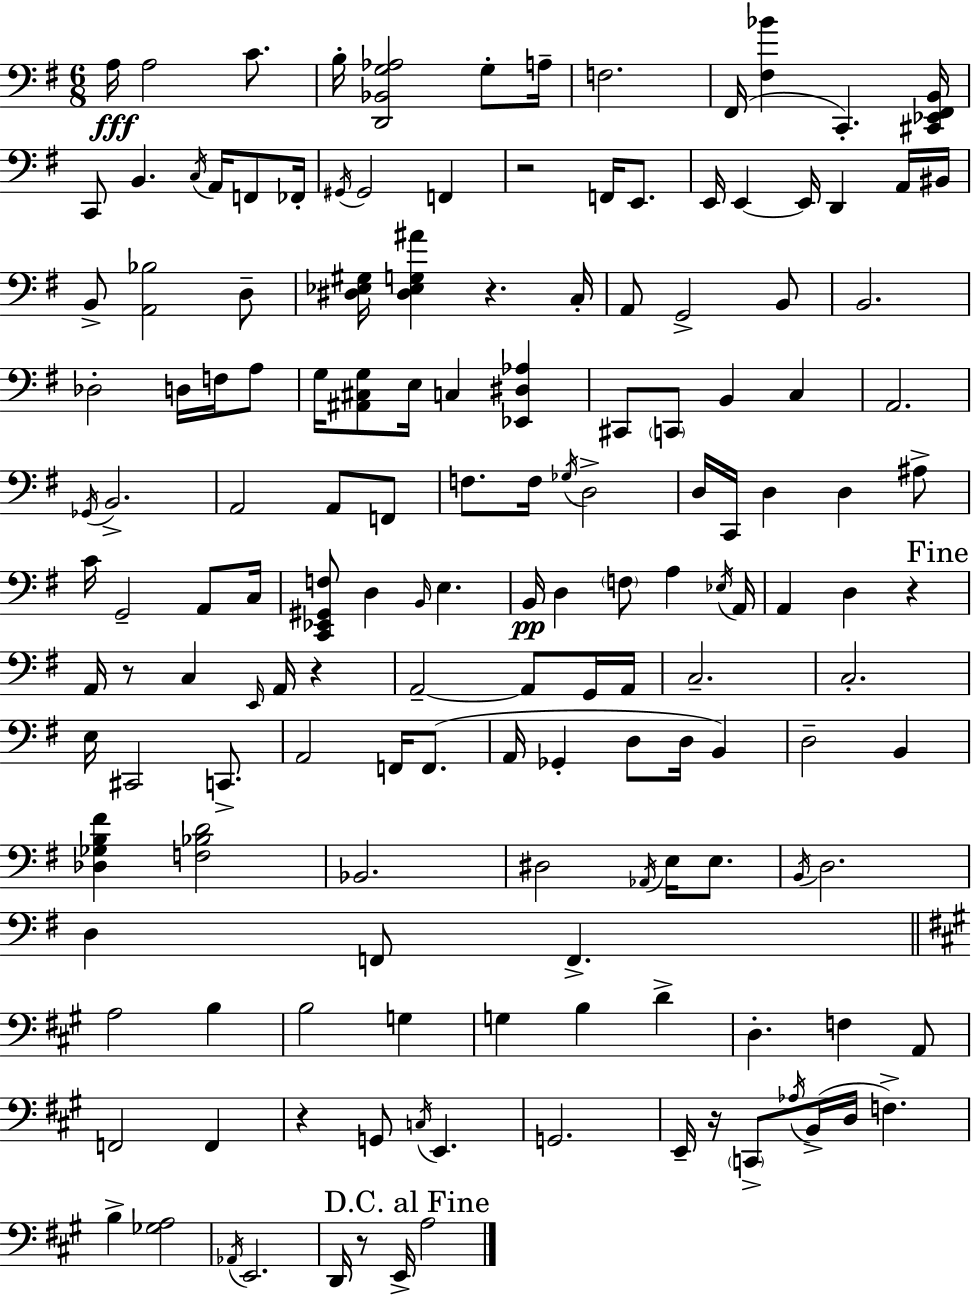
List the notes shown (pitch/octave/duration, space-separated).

A3/s A3/h C4/e. B3/s [D2,Bb2,G3,Ab3]/h G3/e A3/s F3/h. F#2/s [F#3,Bb4]/q C2/q. [C#2,Eb2,F#2,B2]/s C2/e B2/q. {C3/s} A2/s F2/e Fb2/s {G#2/s} G#2/h F2/q R/h F2/s E2/e. E2/s E2/q E2/s D2/q A2/s B#2/s B2/e [A2,Bb3]/h D3/e [D#3,Eb3,G#3]/s [D#3,Eb3,G3,A#4]/q R/q. C3/s A2/e G2/h B2/e B2/h. Db3/h D3/s F3/s A3/e G3/s [A#2,C#3,G3]/e E3/s C3/q [Eb2,D#3,Ab3]/q C#2/e C2/e B2/q C3/q A2/h. {Gb2/s} B2/h. A2/h A2/e F2/e F3/e. F3/s {Gb3/s} D3/h D3/s C2/s D3/q D3/q A#3/e C4/s G2/h A2/e C3/s [C2,Eb2,G#2,F3]/e D3/q {B2/s} E3/q. B2/s D3/q F3/e A3/q {Eb3/s} A2/s A2/q D3/q R/q A2/s R/e C3/q {E2/s} A2/s R/q A2/h A2/e G2/s A2/s C3/h. C3/h. E3/s C#2/h C2/e. A2/h F2/s F2/e. A2/s Gb2/q D3/e D3/s B2/q D3/h B2/q [Db3,Gb3,B3,F#4]/q [F3,Bb3,D4]/h Bb2/h. D#3/h {Ab2/s} E3/s E3/e. {B2/s} D3/h. D3/q F2/e F2/q. A3/h B3/q B3/h G3/q G3/q B3/q D4/q D3/q. F3/q A2/e F2/h F2/q R/q G2/e {C3/s} E2/q. G2/h. E2/s R/s C2/e {Ab3/s} B2/s D3/s F3/q. B3/q [Gb3,A3]/h {Ab2/s} E2/h. D2/s R/e E2/s A3/h